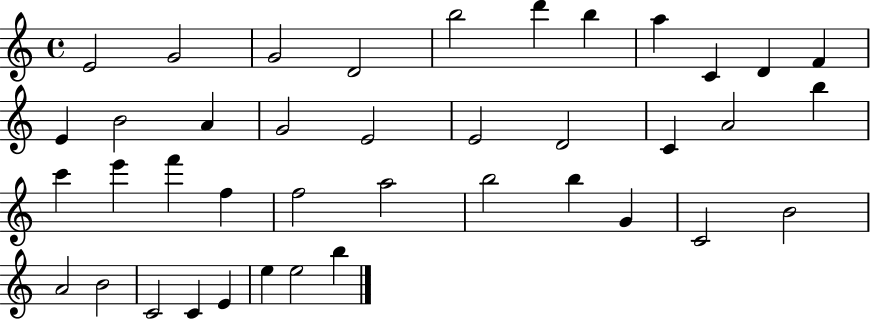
X:1
T:
M:C
L:1/8
K:C
E4 G4 | G4 D4 | b4 d'2 b2 | a2 C2 D2 F2 |
E2 B4 A2 | G4 E4 | E4 D4 | C2 A4 b2 |
c'2 e'2 f'2 f2 | f4 a4 | b4 b2 G2 | C4 B4 |
A4 B4 | C4 C2 E2 | e2 e4 b2 |]